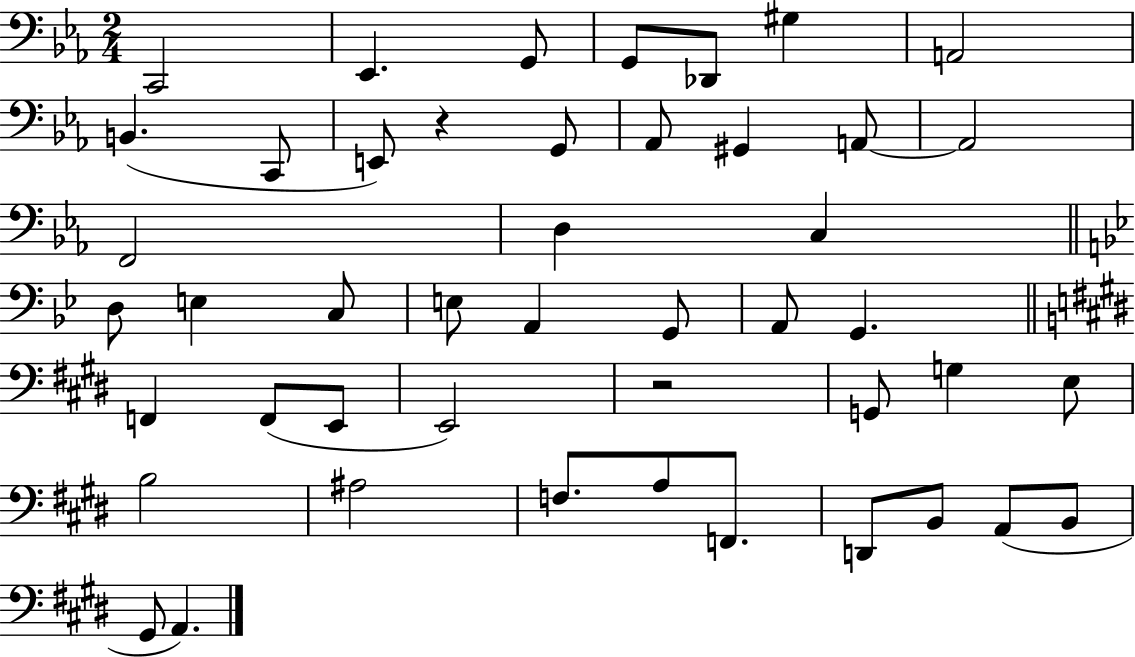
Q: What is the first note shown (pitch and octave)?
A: C2